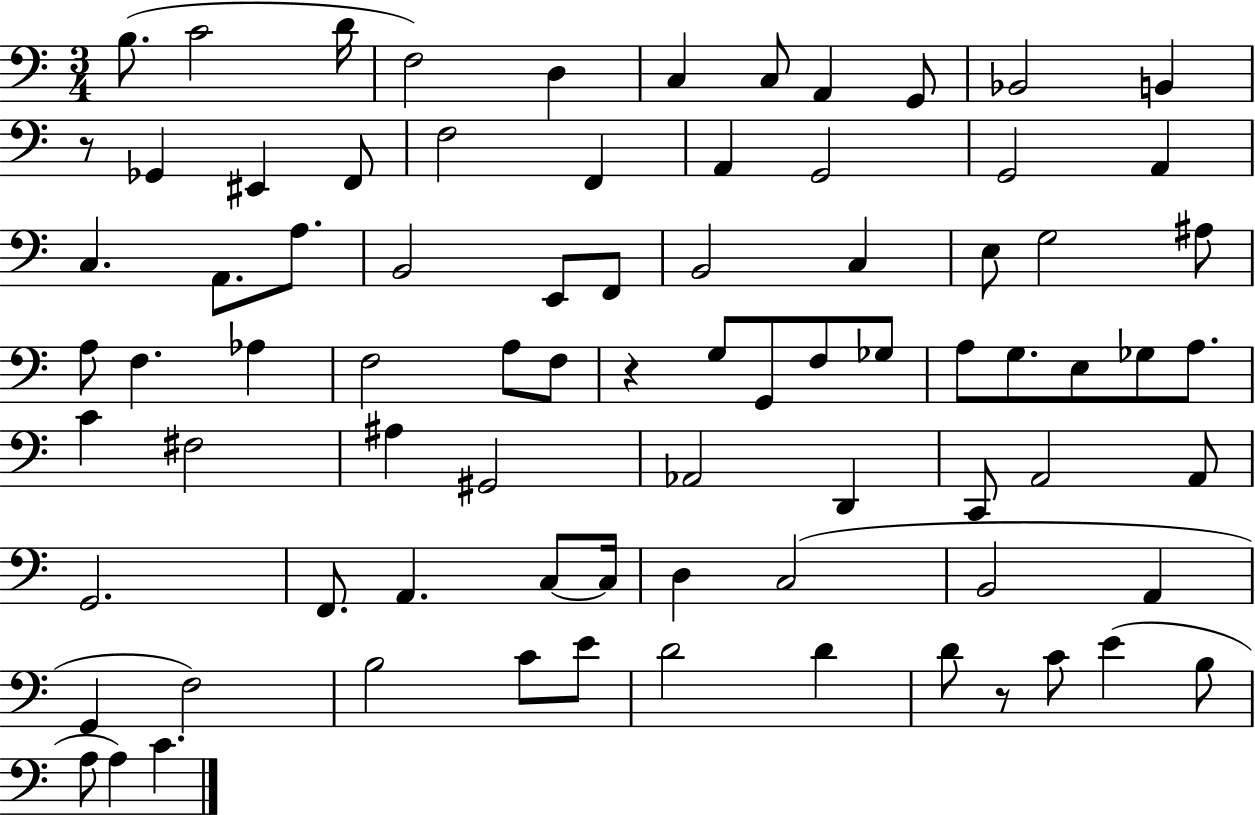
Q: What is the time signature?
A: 3/4